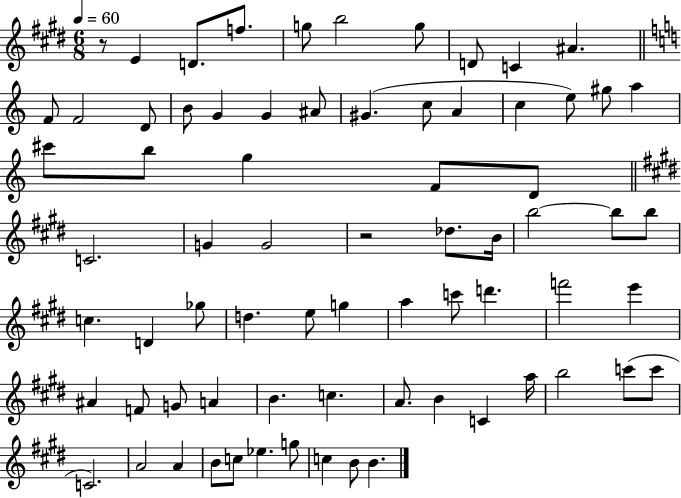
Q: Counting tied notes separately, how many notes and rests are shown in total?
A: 72